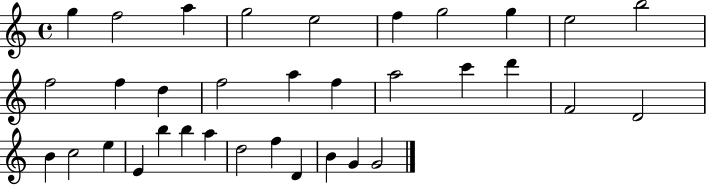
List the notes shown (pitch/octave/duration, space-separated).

G5/q F5/h A5/q G5/h E5/h F5/q G5/h G5/q E5/h B5/h F5/h F5/q D5/q F5/h A5/q F5/q A5/h C6/q D6/q F4/h D4/h B4/q C5/h E5/q E4/q B5/q B5/q A5/q D5/h F5/q D4/q B4/q G4/q G4/h